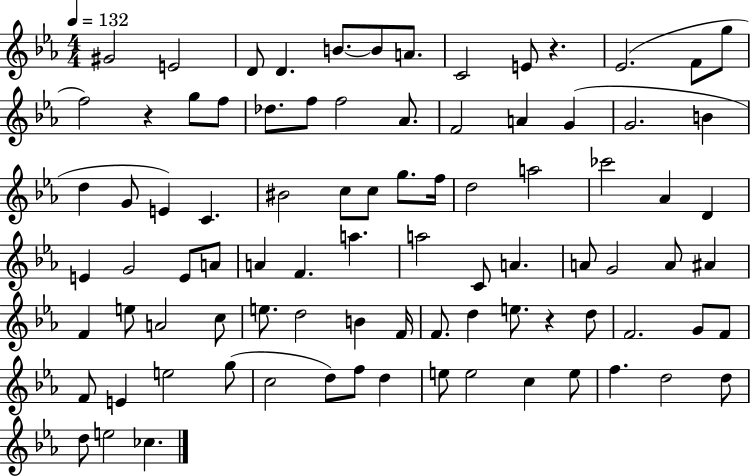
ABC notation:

X:1
T:
M:4/4
L:1/8
Q:1/4=132
K:Eb
^G4 =E4 | D D3 =B3/2- =B =A3/2 | C4 =E z3 | (E6 F g |
f4) z2 g f | _d3/2 f f4 A3/2 | F4 =A2 (G2 | G6 =B2 |
d2 G =E2) C3 | ^B4 c c g3/2 f/2 | d4 =a4 | _c'4 A2 D2 |
=E2 G4 =E =A | =A2 F3 =a3 | =a4 C =A3 | =A G4 =A ^A2 |
F2 =e =A4 c | =e3/2 d4 =B2 F/2 | F3/2 d2 =e3/2 z2 d | F6 G F |
F =E2 =e4 (g | c4 d) f d2 | =e =e4 c2 =e | f3 d4 d |
d =e4 _c3 |]